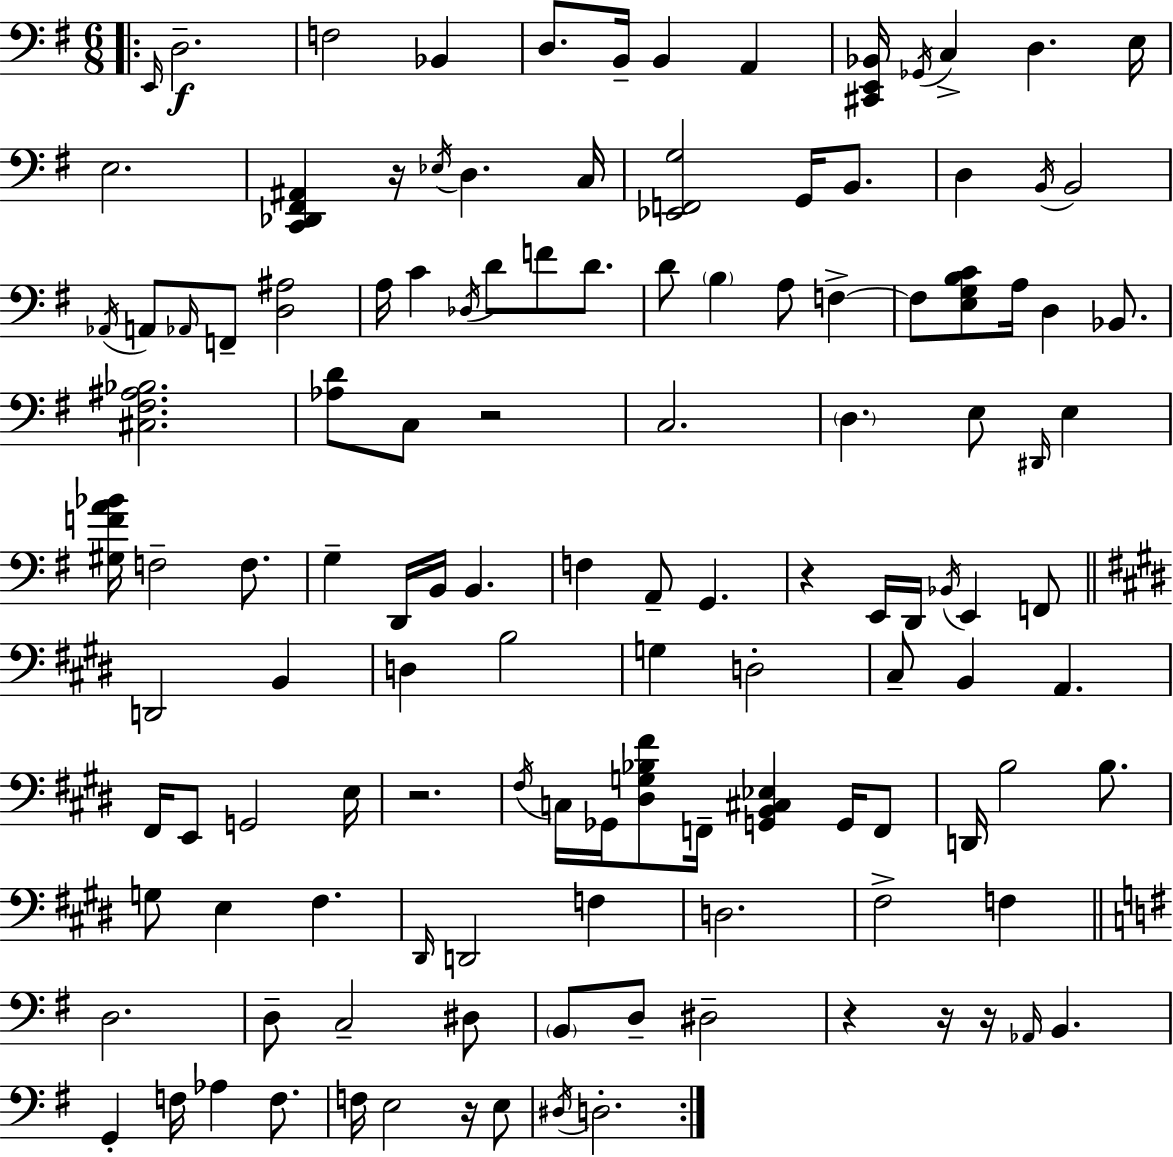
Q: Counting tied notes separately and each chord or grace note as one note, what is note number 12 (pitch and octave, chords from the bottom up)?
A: D3